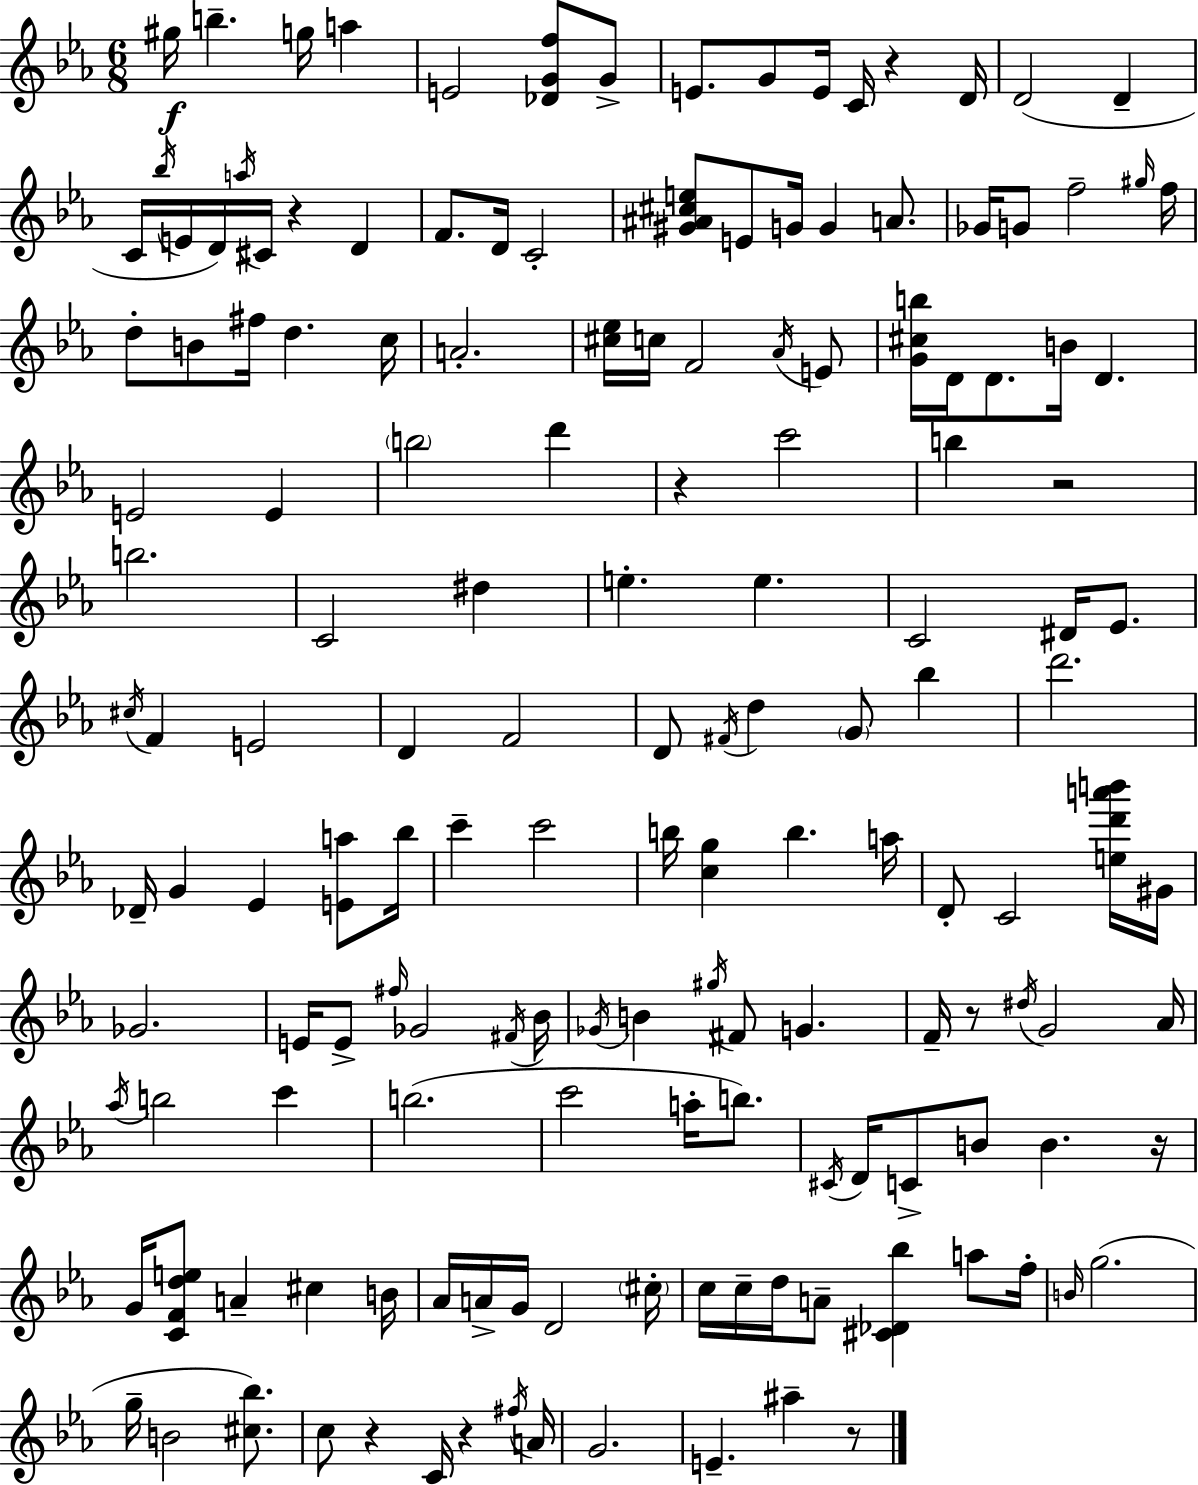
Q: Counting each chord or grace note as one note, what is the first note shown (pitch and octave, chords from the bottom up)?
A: G#5